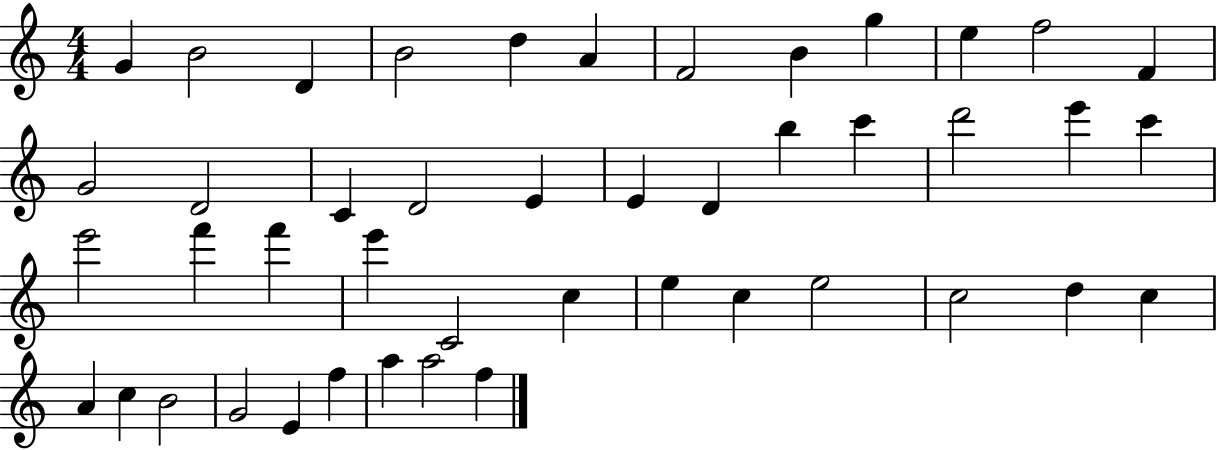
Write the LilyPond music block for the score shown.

{
  \clef treble
  \numericTimeSignature
  \time 4/4
  \key c \major
  g'4 b'2 d'4 | b'2 d''4 a'4 | f'2 b'4 g''4 | e''4 f''2 f'4 | \break g'2 d'2 | c'4 d'2 e'4 | e'4 d'4 b''4 c'''4 | d'''2 e'''4 c'''4 | \break e'''2 f'''4 f'''4 | e'''4 c'2 c''4 | e''4 c''4 e''2 | c''2 d''4 c''4 | \break a'4 c''4 b'2 | g'2 e'4 f''4 | a''4 a''2 f''4 | \bar "|."
}